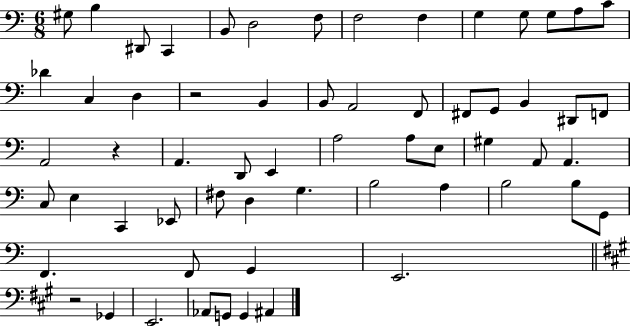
X:1
T:
M:6/8
L:1/8
K:C clef=bass
^G, B,2 ^D,, C,,2 | B,, D,4 F, | F,4 F,2 | G,2 G, G, A, C |
_D2 C,2 =D,2 | z4 B,,2 | B,, A,,4 F,, | ^F,, G,, B,,2 ^D,, =F,, |
A,,4 z2 | A,,3 D,, E,,2 | A,4 A, E, | ^G,2 A,, A,,3 |
C, E,2 C,,2 _E,, | ^F, D,2 G,3 | B,4 A,2 | B,4 B, G,, |
F,,3 F,, G,,2 | E,,6 ||
K:A clef=bass
z4 _G,,2 | E,,6 | _A,, =G,, =G,,2 ^A,,2 |]